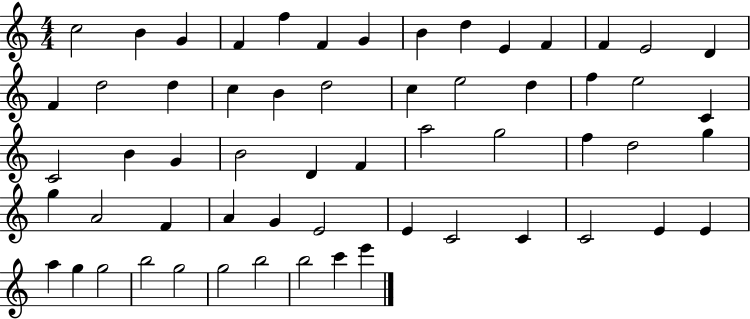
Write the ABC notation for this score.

X:1
T:
M:4/4
L:1/8
K:C
c4 B2 G2 | F2 f2 F2 G2 | B2 d2 E2 F2 | F2 E4 D2 |
F2 d4 d2 | c2 B2 d4 | c2 e4 d2 | f2 e4 C2 |
C4 B2 G2 | B4 D2 F2 | a4 g4 | f2 d4 g2 |
g2 A4 F2 | A2 G2 E4 | E2 C4 C2 | C4 E2 E2 |
a2 g2 g4 | b4 g4 | g4 b4 | b4 c'2 e'2 |]